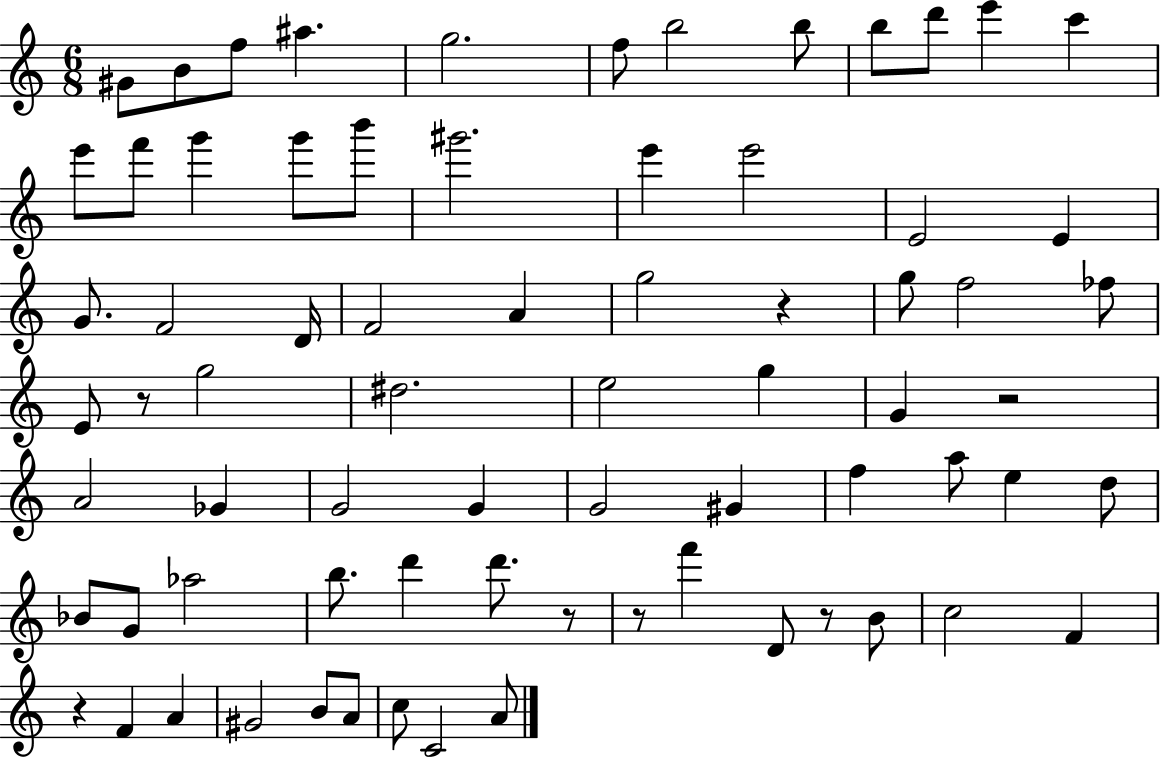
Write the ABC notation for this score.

X:1
T:
M:6/8
L:1/8
K:C
^G B f ^a3 | g6 | f b4 b | b d' e'2 c'2 |
e' f' g'2 g' b' | ^g'6 | e'2 e'4 | E4 E2 |
G3/2 F4 D/2 | F4 A2 | g4 z2 | g f4 _f |
E z g4 | ^d6 | e4 g2 | G2 z4 |
A4 _G2 | G4 G2 | G4 ^G2 | f2 a e2 d |
_B G _a4 | b3/2 d'2 d'3/2 z | z f'2 D z B | c4 F2 |
z2 F2 A2 | ^G4 B A | c C4 A |]